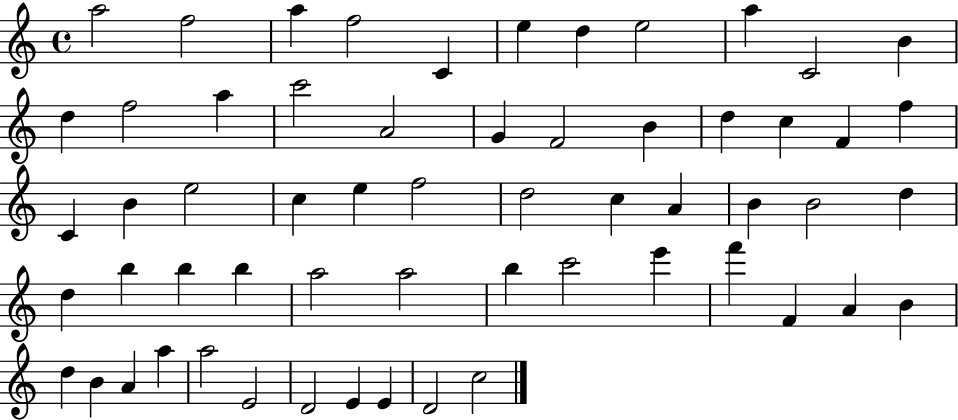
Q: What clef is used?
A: treble